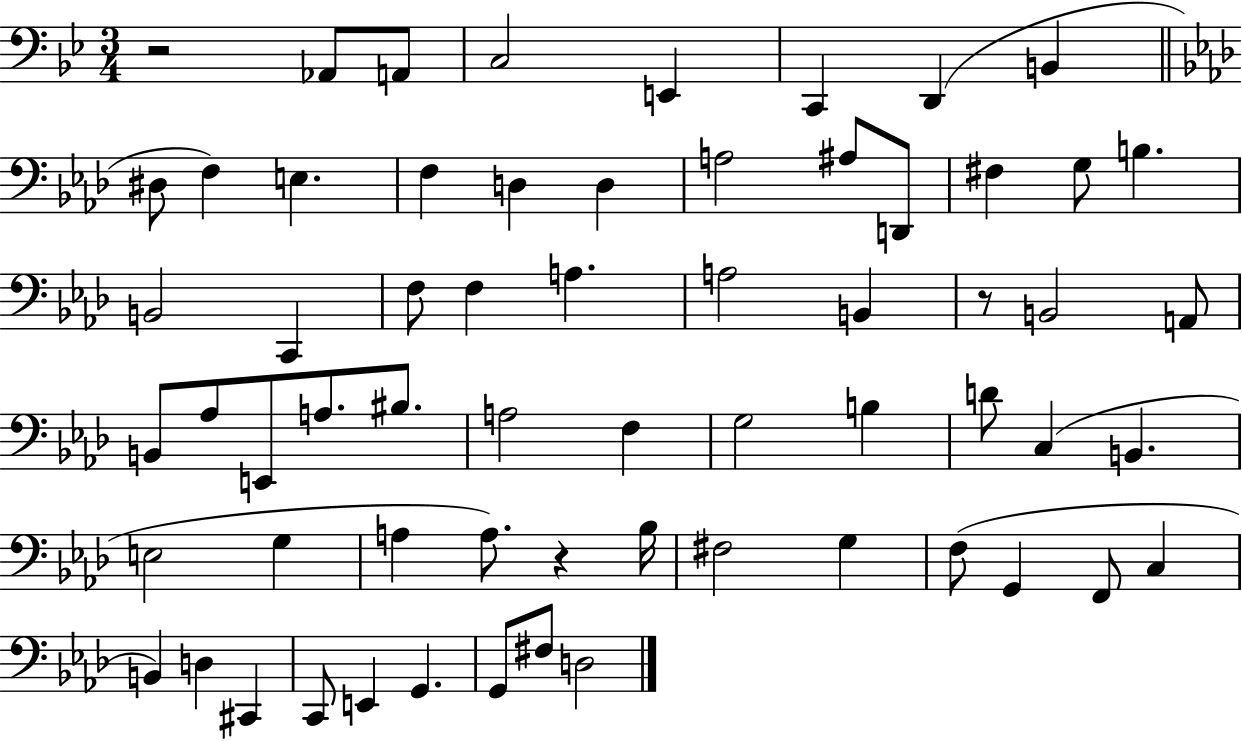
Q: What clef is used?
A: bass